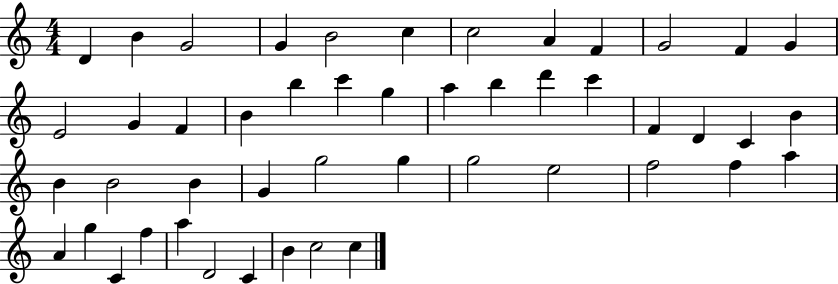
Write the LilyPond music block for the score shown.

{
  \clef treble
  \numericTimeSignature
  \time 4/4
  \key c \major
  d'4 b'4 g'2 | g'4 b'2 c''4 | c''2 a'4 f'4 | g'2 f'4 g'4 | \break e'2 g'4 f'4 | b'4 b''4 c'''4 g''4 | a''4 b''4 d'''4 c'''4 | f'4 d'4 c'4 b'4 | \break b'4 b'2 b'4 | g'4 g''2 g''4 | g''2 e''2 | f''2 f''4 a''4 | \break a'4 g''4 c'4 f''4 | a''4 d'2 c'4 | b'4 c''2 c''4 | \bar "|."
}